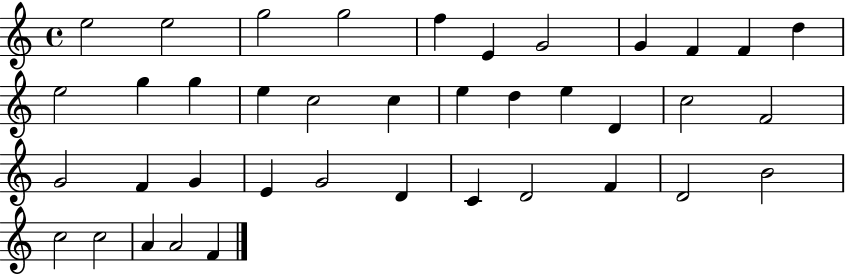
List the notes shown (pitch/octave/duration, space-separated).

E5/h E5/h G5/h G5/h F5/q E4/q G4/h G4/q F4/q F4/q D5/q E5/h G5/q G5/q E5/q C5/h C5/q E5/q D5/q E5/q D4/q C5/h F4/h G4/h F4/q G4/q E4/q G4/h D4/q C4/q D4/h F4/q D4/h B4/h C5/h C5/h A4/q A4/h F4/q